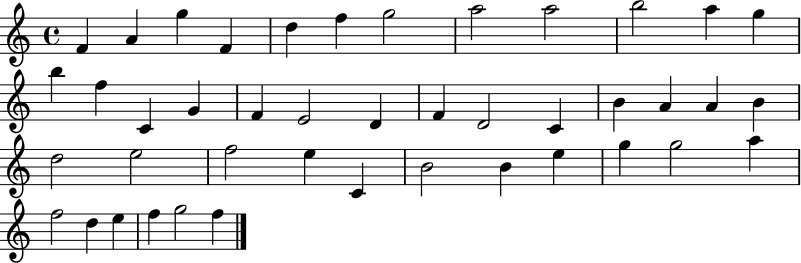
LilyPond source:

{
  \clef treble
  \time 4/4
  \defaultTimeSignature
  \key c \major
  f'4 a'4 g''4 f'4 | d''4 f''4 g''2 | a''2 a''2 | b''2 a''4 g''4 | \break b''4 f''4 c'4 g'4 | f'4 e'2 d'4 | f'4 d'2 c'4 | b'4 a'4 a'4 b'4 | \break d''2 e''2 | f''2 e''4 c'4 | b'2 b'4 e''4 | g''4 g''2 a''4 | \break f''2 d''4 e''4 | f''4 g''2 f''4 | \bar "|."
}